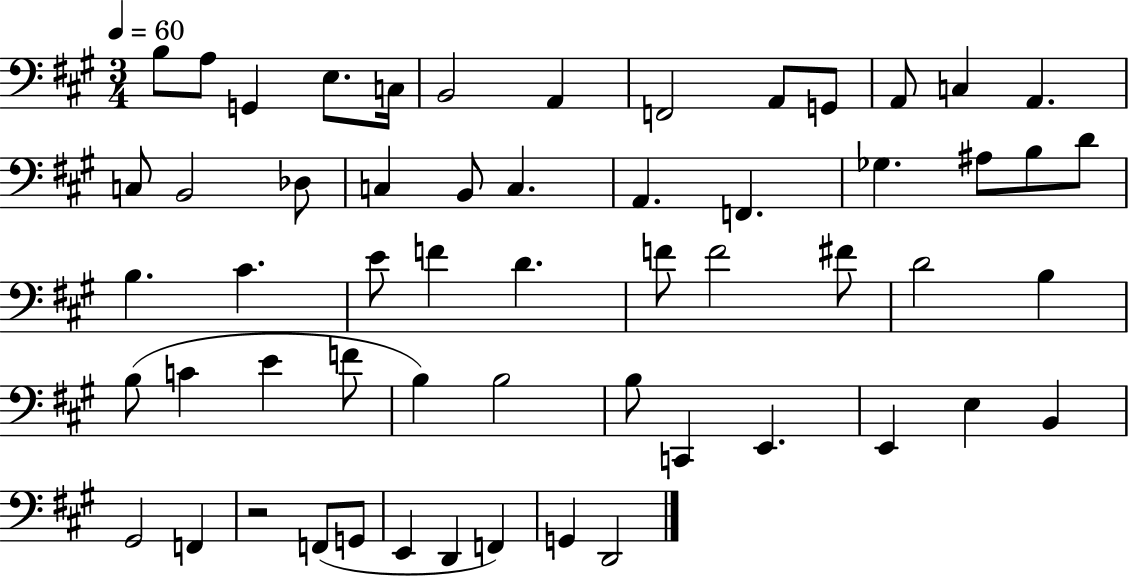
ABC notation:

X:1
T:
M:3/4
L:1/8
Q:1/4=60
K:A clef=bass
B, A, =G,,2 E,3/2 =C,/2 | B,,4 A,,2 | =F,,4 A,, =G,, | A,, =C,2 A,,3 |
=C, B,,4 _D, | =C,2 B,, =C,3 | A,,3 =F,,3 | _G,3 ^A, B, D |
B,3 C3 | E =F2 D3 | =F =F4 ^F | D4 B,2 |
(B, =C2 E2 =F | B,2) B,4 | B, =C,,2 E,,3 | E,,2 E,2 B,,2 |
G,,4 =F,,2 | z4 (=F,, =G,, | E,,2 D,,2 =F,,2) | =G,,2 D,,4 |]